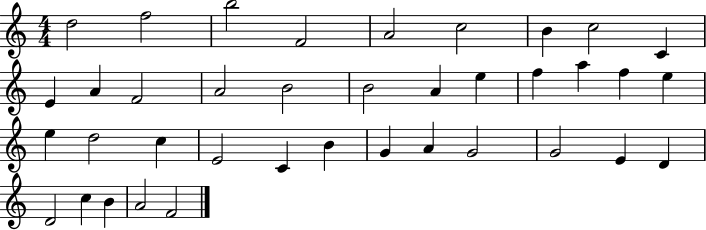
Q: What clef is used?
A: treble